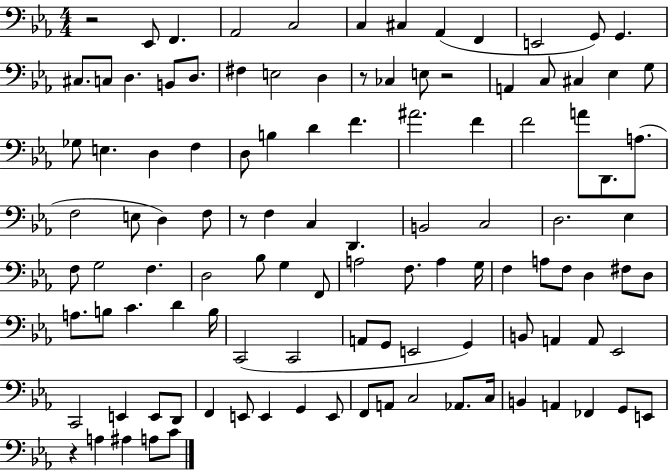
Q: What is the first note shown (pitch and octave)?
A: Eb2